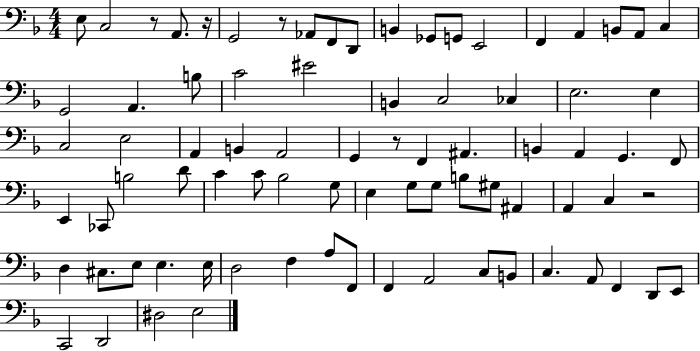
X:1
T:
M:4/4
L:1/8
K:F clef=bass
E, C,4 z A,,3/2 z/2 | G,,4 z _A,, F,, D,, | =B,,2 _G,, =G,, E,,4 | F,,2 A,,2 =B,, A,, C,2 |
G,,4 A,,3 =B, | C4 ^E4 | =B,,2 C,4 _C,2 | E,6 E,2 |
C,4 E,4 | A,,2 =B,,2 A,,4 | G,,2 z F,,2 ^A,,3 | =B,,2 A,,2 G,,3 F,, |
E,,2 _C,, =B,4 D | C2 C B,4 G, | E,2 G, G, =B, ^G, ^A,,2 | A,,2 C,2 z4 |
D,2 ^C,3/2 E, E,3 E,/2 | D,4 F,2 A, F,, | F,,2 A,,4 C, =B,, | C,3 A,, F,,2 D,, E,, |
C,,4 D,,4 | ^D,4 E,4 |]